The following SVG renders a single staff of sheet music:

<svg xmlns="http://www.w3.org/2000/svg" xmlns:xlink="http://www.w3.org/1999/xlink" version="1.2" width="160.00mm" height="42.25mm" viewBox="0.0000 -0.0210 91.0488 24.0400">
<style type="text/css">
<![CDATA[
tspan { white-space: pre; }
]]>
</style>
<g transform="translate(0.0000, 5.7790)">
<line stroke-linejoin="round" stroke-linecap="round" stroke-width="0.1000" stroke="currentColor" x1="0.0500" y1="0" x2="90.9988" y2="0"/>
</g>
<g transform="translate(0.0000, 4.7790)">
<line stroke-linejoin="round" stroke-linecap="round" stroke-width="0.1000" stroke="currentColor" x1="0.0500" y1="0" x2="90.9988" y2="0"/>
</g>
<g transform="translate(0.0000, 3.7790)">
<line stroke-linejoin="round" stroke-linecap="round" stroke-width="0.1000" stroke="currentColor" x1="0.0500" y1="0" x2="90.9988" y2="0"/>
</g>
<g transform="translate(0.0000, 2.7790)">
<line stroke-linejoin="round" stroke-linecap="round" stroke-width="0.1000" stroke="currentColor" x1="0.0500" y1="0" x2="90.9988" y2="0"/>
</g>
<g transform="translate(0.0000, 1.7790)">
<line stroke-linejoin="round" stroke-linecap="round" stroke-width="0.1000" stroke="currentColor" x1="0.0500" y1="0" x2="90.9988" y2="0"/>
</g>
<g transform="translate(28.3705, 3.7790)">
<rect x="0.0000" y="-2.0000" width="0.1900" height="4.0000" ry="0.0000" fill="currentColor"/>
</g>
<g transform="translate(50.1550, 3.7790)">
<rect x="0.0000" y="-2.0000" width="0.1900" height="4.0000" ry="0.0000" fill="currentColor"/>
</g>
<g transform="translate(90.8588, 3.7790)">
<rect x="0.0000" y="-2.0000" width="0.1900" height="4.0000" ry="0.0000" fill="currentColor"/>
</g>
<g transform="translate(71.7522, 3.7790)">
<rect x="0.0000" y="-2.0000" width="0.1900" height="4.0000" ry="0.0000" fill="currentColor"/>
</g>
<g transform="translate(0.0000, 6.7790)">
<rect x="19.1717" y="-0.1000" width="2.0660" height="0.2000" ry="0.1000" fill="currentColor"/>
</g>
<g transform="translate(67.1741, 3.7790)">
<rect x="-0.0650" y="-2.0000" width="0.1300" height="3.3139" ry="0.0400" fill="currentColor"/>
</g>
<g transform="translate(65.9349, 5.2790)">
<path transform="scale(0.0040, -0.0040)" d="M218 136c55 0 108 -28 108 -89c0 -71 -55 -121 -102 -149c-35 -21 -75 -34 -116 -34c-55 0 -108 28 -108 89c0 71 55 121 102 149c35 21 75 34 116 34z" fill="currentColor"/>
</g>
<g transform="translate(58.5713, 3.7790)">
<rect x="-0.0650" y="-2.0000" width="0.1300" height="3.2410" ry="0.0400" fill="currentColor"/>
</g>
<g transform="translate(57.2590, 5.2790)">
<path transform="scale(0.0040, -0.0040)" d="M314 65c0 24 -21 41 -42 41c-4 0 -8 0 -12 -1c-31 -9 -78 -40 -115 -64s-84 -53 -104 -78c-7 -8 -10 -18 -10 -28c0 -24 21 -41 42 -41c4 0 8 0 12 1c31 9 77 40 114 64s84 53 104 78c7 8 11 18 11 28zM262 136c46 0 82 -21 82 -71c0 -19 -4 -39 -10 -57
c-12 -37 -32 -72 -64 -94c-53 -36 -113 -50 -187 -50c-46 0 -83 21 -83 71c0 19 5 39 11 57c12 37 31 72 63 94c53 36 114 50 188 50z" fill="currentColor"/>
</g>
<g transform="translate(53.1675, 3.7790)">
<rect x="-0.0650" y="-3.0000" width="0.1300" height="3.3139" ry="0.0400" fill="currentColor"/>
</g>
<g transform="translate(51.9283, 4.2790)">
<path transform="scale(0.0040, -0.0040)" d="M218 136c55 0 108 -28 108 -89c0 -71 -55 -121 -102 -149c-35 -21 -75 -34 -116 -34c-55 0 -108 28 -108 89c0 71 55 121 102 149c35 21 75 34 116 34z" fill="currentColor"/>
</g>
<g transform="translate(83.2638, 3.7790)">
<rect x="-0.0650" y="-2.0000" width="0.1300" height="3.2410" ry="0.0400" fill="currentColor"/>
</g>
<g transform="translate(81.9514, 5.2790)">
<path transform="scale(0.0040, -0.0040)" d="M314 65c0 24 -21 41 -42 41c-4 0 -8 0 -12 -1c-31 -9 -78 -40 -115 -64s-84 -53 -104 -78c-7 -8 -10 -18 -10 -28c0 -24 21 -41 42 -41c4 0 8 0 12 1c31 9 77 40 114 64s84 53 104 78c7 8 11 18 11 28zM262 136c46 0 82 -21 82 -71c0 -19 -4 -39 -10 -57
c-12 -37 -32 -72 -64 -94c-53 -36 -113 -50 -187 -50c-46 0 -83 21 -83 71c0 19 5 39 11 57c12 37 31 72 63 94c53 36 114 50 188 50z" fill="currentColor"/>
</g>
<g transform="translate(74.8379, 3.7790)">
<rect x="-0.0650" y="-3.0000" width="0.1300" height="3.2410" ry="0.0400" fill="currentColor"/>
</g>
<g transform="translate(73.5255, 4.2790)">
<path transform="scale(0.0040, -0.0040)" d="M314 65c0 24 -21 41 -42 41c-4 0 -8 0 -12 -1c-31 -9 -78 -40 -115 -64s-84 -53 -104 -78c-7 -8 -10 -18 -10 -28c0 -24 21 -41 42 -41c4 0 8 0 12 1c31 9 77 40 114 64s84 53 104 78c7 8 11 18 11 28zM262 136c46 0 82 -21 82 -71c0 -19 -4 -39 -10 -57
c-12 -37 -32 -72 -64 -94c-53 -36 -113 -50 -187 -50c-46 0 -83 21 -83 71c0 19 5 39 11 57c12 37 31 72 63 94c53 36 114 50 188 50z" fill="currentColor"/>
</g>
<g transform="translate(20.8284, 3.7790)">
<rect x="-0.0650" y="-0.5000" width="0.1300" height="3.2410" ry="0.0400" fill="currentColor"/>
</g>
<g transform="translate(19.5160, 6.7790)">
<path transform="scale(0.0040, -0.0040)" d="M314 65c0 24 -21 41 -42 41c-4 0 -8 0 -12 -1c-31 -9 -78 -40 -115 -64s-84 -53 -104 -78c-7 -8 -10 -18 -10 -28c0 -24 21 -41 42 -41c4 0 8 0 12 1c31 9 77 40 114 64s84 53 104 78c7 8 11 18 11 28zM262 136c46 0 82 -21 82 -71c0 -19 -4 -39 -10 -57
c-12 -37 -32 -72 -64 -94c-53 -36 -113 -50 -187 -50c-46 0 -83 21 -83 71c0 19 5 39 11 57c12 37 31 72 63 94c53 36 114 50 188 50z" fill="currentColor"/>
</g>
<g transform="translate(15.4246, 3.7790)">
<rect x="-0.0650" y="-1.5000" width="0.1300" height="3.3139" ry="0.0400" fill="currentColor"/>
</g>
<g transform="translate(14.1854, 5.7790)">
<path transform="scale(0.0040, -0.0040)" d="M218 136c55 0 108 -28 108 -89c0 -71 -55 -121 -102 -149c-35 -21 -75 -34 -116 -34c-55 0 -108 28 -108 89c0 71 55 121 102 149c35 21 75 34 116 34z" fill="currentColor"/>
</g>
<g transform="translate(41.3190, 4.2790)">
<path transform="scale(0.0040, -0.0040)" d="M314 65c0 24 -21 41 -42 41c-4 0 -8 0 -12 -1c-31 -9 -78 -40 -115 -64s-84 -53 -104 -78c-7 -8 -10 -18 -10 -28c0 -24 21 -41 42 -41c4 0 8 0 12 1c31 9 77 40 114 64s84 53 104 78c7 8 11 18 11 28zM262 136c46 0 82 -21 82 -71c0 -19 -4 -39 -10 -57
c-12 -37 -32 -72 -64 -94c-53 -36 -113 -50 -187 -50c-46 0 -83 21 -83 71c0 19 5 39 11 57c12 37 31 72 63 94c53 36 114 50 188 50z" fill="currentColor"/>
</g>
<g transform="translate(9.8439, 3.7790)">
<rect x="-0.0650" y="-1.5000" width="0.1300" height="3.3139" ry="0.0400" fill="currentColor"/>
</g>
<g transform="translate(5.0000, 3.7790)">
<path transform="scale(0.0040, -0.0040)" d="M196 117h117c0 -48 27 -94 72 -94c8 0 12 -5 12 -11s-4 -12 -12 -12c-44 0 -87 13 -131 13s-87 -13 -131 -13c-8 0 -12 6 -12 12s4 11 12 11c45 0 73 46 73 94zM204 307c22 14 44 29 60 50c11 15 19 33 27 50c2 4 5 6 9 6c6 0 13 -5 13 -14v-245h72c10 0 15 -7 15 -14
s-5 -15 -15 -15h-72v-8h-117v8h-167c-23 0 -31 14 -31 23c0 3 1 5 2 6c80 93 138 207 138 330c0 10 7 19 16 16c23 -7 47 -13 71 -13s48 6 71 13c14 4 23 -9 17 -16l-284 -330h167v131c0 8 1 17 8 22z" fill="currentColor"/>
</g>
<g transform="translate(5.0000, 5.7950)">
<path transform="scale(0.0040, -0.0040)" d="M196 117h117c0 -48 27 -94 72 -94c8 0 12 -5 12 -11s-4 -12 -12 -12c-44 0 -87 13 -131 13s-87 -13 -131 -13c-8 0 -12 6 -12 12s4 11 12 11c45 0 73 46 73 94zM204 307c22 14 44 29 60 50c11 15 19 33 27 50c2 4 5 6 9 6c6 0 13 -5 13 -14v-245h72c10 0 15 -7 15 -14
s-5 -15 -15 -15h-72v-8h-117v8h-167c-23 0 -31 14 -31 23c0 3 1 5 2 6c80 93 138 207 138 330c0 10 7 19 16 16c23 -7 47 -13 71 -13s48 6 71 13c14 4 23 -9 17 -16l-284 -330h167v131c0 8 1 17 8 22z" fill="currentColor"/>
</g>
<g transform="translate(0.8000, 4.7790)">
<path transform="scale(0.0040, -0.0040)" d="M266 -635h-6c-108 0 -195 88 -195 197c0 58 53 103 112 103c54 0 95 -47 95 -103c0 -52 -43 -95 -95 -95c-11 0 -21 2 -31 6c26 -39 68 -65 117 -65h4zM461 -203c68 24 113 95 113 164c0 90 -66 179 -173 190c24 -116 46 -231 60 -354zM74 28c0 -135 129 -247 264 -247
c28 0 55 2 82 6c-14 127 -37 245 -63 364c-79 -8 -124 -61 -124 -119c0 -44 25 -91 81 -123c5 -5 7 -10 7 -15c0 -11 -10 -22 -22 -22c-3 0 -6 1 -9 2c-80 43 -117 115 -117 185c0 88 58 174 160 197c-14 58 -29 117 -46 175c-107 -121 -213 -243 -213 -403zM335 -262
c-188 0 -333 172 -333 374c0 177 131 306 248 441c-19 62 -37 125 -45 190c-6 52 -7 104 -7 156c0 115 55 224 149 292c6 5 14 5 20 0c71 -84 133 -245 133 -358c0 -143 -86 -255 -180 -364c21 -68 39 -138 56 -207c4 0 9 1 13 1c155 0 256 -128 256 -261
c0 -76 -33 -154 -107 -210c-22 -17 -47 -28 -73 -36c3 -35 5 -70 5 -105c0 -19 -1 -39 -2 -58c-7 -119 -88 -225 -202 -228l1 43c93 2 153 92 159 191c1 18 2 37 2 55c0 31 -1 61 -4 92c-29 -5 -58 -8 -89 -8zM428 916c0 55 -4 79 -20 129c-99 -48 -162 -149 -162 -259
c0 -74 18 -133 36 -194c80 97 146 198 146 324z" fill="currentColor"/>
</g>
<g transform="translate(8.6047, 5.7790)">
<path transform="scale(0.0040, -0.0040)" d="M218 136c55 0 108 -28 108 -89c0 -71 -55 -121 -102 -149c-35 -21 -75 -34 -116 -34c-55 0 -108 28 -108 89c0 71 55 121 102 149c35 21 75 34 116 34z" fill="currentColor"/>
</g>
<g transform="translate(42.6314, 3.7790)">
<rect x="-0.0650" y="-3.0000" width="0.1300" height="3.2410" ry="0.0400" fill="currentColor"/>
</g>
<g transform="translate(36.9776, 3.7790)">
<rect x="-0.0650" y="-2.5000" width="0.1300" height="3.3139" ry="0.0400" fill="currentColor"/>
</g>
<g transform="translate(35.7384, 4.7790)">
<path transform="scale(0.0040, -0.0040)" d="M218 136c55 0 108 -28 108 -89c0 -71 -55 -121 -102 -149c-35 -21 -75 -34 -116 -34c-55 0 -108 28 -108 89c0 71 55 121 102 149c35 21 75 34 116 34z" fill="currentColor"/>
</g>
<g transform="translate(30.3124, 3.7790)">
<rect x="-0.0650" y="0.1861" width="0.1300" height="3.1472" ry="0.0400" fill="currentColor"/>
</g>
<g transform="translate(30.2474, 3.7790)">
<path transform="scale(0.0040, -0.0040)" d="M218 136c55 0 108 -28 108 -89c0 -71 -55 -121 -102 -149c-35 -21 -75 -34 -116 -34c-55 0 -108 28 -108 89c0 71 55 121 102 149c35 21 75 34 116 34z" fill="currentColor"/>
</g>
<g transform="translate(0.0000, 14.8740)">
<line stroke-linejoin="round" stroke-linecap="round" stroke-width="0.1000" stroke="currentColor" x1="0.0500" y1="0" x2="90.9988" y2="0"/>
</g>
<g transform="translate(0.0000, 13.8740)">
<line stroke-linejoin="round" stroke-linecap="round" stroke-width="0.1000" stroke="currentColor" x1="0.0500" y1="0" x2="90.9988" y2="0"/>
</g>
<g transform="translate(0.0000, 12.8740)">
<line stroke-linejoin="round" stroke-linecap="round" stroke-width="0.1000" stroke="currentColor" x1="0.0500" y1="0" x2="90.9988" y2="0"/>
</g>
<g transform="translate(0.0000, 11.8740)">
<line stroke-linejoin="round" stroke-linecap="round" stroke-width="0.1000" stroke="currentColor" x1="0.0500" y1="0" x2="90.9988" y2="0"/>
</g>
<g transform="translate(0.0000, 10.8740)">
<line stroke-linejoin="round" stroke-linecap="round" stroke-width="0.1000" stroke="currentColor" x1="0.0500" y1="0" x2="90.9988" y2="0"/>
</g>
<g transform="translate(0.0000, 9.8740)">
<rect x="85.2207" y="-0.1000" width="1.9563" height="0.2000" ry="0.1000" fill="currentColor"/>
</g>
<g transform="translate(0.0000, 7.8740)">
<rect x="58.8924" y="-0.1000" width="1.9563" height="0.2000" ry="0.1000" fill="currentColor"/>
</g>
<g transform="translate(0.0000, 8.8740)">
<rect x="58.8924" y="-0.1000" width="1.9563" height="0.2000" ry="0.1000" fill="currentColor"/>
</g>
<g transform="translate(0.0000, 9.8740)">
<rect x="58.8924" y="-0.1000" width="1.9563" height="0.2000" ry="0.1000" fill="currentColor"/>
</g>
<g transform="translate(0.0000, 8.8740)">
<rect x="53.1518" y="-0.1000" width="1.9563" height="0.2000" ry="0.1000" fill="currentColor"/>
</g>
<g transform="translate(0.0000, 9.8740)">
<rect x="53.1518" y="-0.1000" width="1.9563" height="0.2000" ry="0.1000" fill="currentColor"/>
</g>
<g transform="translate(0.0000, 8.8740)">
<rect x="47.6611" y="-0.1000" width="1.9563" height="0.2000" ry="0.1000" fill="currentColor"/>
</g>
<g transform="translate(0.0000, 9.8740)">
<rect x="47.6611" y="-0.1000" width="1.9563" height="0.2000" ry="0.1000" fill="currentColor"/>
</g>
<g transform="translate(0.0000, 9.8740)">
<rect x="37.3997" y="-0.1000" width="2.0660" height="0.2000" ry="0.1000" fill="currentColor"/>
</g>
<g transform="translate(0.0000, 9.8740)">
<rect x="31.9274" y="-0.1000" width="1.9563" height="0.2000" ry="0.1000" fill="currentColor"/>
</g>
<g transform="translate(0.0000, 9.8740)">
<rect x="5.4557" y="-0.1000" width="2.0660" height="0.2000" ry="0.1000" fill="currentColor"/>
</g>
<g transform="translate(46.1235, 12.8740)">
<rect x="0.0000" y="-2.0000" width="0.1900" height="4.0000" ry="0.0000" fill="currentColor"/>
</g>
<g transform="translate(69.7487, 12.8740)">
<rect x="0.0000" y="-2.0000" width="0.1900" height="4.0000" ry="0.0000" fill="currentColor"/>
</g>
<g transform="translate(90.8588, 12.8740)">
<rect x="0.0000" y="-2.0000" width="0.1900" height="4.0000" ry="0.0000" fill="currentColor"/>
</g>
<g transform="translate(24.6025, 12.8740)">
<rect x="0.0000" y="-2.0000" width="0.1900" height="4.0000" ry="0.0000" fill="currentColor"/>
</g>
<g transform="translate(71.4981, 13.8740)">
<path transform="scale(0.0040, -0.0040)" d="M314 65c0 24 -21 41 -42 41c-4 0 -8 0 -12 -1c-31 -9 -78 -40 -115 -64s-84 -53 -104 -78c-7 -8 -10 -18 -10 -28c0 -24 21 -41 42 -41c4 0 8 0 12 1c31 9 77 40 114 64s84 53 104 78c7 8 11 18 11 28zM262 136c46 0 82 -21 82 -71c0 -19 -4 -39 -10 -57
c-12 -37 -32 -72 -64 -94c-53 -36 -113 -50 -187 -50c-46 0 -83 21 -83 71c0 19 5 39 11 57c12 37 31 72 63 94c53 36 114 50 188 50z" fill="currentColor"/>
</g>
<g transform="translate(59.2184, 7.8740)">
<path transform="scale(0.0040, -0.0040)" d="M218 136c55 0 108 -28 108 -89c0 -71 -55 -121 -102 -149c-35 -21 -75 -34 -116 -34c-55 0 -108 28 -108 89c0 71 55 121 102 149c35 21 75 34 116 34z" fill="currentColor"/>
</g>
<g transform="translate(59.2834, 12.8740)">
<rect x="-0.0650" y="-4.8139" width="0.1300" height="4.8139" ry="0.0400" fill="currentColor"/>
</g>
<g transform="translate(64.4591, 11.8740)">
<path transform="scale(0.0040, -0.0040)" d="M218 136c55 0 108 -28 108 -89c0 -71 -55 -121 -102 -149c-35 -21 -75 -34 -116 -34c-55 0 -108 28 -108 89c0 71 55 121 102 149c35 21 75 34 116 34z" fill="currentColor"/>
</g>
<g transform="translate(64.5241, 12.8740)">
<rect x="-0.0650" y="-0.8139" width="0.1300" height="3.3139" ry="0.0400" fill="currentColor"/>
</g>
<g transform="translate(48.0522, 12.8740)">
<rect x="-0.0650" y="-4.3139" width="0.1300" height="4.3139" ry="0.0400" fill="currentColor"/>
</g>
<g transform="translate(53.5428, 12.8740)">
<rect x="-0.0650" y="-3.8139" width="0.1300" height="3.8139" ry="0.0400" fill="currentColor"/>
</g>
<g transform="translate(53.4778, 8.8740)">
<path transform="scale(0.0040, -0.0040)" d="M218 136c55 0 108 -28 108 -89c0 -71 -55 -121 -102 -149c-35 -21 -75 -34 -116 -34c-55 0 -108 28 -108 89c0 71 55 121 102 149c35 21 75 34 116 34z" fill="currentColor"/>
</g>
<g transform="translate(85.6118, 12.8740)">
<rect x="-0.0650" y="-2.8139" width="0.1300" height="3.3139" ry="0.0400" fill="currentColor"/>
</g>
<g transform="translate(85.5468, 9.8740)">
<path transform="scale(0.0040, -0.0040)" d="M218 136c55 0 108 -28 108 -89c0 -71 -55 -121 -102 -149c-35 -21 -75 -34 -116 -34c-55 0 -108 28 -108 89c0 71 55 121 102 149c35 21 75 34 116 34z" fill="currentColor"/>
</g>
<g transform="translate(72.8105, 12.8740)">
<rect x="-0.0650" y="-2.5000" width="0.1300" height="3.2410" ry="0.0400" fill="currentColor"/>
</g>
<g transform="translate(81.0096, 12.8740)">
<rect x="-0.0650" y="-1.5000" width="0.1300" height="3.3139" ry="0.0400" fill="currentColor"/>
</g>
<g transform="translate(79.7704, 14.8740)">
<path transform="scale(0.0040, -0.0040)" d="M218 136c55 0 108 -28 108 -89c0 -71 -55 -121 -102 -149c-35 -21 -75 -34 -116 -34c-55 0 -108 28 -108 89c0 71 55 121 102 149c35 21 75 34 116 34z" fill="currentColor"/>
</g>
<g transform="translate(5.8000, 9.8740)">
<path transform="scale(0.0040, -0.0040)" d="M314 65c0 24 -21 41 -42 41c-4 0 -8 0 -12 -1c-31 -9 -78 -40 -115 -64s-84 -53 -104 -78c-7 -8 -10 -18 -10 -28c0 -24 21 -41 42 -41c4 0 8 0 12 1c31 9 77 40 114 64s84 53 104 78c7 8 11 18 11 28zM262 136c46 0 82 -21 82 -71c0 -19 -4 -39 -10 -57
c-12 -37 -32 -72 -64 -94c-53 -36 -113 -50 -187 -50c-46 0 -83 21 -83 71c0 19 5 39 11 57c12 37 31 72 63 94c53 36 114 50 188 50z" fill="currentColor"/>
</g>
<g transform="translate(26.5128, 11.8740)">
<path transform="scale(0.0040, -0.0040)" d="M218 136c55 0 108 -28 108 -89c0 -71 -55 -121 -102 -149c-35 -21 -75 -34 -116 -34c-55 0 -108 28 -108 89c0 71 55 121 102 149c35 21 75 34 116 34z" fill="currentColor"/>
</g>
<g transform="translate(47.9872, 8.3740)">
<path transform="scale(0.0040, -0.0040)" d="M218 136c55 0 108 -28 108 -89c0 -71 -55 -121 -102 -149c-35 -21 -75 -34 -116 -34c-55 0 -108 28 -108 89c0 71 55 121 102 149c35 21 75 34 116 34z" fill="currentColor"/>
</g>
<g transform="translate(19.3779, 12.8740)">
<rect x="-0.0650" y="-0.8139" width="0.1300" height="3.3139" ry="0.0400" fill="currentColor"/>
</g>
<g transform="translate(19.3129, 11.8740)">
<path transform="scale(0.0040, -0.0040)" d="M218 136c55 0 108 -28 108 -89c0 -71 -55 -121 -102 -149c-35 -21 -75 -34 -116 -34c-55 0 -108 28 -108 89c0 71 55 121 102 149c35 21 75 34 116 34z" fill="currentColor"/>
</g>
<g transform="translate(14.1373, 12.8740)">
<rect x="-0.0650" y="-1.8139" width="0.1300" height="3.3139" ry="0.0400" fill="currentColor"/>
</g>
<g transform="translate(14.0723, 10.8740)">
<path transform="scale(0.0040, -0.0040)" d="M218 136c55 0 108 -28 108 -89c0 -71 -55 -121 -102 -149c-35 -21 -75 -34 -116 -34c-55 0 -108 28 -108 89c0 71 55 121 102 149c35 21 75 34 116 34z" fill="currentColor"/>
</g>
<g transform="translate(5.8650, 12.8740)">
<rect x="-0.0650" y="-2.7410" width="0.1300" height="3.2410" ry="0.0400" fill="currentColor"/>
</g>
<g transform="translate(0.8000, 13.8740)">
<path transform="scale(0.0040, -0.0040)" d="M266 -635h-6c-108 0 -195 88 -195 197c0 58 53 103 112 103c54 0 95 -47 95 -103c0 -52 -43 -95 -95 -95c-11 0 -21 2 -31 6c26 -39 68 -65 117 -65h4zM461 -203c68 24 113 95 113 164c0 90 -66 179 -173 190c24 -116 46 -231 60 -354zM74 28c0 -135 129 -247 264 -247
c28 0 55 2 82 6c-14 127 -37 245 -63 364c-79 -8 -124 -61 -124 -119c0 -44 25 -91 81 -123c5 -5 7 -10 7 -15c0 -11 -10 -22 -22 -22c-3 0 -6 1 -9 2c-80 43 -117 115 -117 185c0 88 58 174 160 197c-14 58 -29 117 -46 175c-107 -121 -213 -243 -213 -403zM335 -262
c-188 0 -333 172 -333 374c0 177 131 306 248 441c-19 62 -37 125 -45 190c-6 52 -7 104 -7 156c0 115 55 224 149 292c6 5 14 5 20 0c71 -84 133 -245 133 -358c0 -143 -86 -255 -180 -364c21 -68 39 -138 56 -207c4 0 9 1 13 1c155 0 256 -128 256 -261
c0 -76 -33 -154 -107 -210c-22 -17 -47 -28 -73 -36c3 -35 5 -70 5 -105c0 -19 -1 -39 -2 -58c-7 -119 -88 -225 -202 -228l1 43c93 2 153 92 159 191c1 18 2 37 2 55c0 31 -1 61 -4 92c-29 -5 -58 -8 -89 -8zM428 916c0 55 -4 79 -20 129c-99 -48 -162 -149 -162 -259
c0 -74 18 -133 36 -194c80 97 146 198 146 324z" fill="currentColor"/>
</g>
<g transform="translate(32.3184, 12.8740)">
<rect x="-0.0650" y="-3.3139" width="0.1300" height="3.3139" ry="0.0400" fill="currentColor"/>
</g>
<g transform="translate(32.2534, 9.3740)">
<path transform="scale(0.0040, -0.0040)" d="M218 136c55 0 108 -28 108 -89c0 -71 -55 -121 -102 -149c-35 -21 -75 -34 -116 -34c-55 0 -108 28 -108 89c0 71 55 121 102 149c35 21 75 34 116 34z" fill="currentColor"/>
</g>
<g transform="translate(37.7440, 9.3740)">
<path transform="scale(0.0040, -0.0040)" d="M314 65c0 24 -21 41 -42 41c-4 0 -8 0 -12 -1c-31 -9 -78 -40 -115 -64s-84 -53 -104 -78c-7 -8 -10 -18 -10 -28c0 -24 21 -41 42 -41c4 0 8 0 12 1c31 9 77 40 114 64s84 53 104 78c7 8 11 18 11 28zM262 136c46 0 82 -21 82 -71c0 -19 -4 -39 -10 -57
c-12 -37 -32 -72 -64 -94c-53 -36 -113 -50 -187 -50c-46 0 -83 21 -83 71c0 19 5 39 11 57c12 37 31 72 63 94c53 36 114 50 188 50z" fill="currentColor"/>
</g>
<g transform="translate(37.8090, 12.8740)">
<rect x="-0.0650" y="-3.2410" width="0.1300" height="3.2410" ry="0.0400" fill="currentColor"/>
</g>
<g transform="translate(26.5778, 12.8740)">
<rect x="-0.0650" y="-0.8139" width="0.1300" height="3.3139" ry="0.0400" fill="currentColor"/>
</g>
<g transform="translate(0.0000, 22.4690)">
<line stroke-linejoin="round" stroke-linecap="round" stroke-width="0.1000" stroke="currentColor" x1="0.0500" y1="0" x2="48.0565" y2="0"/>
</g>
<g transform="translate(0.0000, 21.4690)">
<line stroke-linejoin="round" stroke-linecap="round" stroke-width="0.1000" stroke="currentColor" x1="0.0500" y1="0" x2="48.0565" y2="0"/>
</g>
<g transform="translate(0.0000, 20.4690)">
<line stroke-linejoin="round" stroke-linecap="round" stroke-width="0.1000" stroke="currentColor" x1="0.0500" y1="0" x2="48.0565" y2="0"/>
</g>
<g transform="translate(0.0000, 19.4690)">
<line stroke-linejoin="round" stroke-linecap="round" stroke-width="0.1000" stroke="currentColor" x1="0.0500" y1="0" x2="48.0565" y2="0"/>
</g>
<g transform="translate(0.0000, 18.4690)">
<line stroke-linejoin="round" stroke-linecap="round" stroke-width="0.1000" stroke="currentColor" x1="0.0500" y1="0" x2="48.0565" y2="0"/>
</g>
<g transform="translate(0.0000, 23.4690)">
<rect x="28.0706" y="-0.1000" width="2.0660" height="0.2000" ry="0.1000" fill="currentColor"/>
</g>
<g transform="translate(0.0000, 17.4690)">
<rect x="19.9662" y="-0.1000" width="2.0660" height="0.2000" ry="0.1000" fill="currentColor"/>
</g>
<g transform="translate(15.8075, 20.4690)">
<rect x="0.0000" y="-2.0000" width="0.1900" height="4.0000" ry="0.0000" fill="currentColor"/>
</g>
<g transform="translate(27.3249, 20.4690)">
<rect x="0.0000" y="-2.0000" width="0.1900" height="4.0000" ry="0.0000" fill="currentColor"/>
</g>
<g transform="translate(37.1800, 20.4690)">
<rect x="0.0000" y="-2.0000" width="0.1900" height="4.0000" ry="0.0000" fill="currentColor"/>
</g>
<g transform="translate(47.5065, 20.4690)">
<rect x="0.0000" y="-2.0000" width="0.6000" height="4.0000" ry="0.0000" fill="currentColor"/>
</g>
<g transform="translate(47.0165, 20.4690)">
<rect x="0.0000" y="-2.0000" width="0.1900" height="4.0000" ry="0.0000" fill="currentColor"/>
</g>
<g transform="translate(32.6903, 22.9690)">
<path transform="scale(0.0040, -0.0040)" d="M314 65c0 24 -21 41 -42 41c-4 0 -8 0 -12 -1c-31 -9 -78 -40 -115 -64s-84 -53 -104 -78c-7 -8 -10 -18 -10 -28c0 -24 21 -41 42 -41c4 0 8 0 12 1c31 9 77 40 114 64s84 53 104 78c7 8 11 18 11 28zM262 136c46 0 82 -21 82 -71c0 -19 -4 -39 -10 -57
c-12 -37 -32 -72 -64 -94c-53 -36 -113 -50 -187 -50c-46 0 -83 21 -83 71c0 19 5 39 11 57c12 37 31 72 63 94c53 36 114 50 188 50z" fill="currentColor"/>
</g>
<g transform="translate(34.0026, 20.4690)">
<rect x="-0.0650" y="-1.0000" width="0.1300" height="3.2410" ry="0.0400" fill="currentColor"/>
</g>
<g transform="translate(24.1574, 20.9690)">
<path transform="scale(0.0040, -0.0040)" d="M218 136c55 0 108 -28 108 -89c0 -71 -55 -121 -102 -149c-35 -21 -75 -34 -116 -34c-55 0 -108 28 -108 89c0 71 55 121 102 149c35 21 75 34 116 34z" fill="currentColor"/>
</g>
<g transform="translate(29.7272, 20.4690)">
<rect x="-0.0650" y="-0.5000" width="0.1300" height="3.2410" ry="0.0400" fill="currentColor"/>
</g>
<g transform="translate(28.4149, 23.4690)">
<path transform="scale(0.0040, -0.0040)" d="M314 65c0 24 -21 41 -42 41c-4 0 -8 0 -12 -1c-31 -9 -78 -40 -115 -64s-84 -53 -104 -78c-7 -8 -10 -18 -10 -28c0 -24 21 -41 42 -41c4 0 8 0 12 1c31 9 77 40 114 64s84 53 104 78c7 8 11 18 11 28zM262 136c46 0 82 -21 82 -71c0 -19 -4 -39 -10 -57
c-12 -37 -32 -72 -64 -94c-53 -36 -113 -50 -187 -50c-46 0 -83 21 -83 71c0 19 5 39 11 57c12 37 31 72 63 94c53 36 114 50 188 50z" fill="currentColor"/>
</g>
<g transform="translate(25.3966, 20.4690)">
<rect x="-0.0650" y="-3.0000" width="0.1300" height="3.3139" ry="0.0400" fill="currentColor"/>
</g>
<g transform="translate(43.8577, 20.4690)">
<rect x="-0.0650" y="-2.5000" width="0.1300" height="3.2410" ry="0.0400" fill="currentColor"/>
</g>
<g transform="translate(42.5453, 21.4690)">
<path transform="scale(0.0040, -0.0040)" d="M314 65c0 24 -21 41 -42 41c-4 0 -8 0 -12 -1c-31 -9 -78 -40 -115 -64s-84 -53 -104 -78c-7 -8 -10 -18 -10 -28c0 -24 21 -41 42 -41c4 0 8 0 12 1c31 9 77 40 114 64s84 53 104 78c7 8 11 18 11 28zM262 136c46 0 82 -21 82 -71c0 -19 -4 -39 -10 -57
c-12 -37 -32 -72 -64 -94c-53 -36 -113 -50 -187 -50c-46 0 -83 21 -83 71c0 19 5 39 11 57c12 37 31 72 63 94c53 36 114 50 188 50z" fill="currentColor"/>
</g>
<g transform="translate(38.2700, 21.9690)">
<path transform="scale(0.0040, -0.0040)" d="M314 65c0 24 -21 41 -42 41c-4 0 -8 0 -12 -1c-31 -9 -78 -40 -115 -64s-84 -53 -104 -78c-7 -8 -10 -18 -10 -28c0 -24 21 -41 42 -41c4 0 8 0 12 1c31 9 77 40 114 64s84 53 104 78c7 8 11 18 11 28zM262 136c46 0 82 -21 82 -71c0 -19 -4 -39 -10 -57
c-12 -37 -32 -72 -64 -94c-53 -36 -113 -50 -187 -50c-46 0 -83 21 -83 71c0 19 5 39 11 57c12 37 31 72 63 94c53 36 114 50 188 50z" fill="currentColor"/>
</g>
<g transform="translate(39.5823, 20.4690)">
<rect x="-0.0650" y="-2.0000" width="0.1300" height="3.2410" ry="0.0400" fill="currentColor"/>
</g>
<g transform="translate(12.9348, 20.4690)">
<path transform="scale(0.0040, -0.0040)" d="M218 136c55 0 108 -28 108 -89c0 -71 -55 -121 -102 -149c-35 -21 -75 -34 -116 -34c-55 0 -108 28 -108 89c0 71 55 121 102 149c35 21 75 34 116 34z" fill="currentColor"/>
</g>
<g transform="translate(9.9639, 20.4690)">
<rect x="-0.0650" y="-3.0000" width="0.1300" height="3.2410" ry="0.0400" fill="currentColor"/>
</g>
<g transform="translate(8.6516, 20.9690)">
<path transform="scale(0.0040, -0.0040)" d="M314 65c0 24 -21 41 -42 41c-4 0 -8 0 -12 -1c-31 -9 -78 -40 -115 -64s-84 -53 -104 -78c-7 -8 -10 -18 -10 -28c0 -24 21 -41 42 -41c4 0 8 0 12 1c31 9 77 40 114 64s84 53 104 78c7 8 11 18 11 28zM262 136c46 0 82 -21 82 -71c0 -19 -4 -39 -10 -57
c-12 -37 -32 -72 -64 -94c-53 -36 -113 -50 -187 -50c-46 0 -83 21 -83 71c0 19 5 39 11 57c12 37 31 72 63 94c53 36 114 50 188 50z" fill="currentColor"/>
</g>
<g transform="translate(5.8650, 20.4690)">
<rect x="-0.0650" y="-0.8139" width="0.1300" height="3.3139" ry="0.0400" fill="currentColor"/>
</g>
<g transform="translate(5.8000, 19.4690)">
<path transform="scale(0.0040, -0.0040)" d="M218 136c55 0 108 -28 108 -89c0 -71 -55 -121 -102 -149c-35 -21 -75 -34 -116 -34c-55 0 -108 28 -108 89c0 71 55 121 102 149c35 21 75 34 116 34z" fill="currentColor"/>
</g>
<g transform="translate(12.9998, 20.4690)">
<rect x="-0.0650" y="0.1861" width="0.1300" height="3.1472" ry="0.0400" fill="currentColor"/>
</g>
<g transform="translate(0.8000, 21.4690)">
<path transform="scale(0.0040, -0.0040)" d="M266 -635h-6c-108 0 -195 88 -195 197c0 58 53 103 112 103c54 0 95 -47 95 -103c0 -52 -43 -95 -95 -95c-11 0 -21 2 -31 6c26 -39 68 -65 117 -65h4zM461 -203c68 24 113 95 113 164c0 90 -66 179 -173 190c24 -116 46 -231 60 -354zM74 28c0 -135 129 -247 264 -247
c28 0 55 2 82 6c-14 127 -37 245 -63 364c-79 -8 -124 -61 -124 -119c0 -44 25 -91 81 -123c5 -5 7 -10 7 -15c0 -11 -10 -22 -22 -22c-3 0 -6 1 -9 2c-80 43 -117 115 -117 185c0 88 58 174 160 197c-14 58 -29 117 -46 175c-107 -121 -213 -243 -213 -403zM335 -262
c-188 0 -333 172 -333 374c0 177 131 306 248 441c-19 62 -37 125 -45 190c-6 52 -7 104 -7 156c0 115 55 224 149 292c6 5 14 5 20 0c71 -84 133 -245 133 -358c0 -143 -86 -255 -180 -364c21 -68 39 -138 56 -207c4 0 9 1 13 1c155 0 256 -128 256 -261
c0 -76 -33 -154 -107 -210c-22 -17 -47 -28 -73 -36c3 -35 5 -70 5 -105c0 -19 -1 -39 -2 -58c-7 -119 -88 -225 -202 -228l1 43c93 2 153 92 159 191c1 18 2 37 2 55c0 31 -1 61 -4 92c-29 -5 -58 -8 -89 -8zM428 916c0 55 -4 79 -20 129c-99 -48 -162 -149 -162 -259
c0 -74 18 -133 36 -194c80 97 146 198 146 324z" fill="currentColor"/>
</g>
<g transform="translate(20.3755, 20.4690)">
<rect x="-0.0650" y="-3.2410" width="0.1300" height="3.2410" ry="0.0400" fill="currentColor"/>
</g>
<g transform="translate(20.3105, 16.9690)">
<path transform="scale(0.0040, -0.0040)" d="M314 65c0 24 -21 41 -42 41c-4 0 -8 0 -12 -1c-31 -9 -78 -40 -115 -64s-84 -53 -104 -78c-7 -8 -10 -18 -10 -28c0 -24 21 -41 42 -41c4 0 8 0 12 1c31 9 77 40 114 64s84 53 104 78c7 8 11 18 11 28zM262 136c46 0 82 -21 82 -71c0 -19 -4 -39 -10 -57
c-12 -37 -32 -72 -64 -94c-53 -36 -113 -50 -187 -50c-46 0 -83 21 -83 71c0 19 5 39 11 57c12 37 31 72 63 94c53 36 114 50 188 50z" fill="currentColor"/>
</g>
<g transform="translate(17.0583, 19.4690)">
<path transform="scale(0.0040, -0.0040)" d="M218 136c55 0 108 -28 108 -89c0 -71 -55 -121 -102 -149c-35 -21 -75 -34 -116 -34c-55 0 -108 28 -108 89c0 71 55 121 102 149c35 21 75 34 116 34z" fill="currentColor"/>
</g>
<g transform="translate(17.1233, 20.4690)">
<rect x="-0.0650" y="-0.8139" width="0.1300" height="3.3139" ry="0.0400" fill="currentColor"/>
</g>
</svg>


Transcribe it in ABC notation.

X:1
T:
M:4/4
L:1/8
K:C
E2 E2 C4 | B2 G2 A4 | A2 F4 F2 | A4 F4 |
a4 f2 d2 | d2 b2 b4 | d'2 c'2 e'2 d2 | G4 E2 a2 |
d2 A4 B2 | d2 b4 A2 | C4 D4 | F4 G4 |]